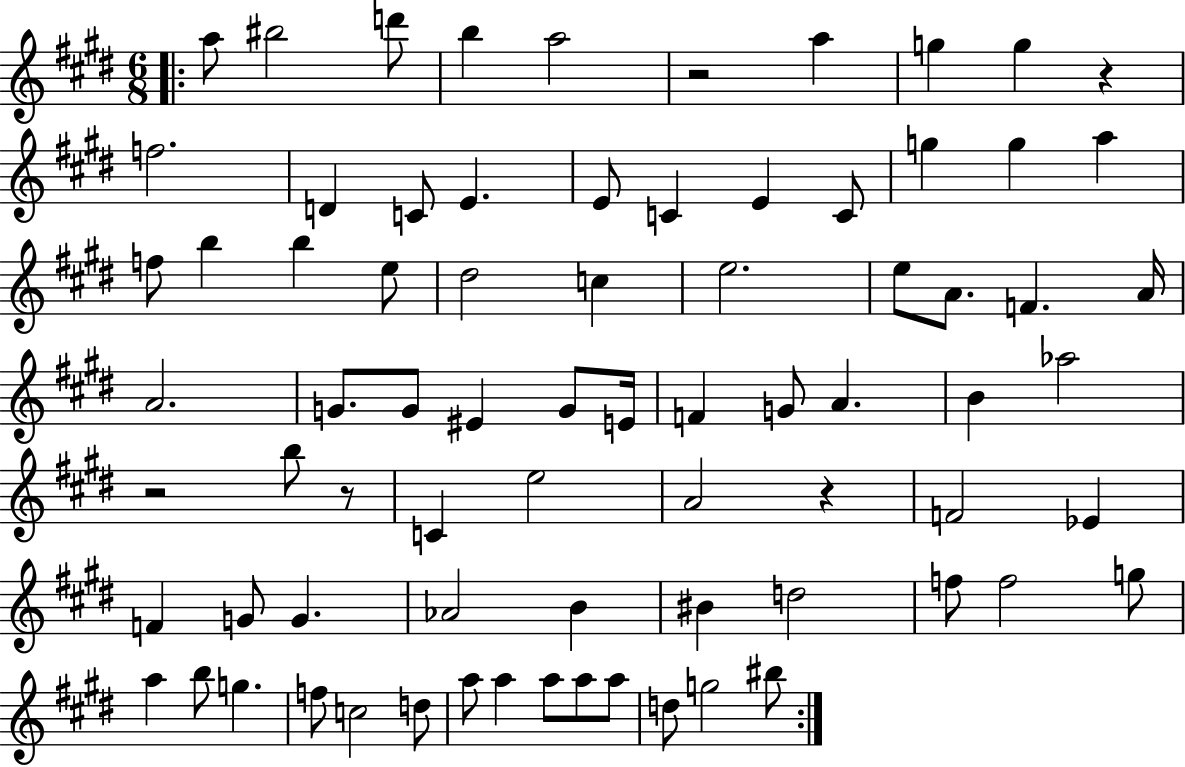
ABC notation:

X:1
T:
M:6/8
L:1/8
K:E
|: a ^b4 =d' | b2 a4 | z4 a2 | =g2 =g2 z2 |
=f6 | =D2 =C E3 | E =C2 E2 =C | =g2 =g2 a2 |
=f b2 b2 e | d4 =c2 | e6 | e A3/2 =F3 A/2 |
A6 | =G3/2 =G ^E2 =G =E/2 | =F2 =G A3 | B2 _a4 |
z4 b z | =C2 e4 | A4 z2 | =F4 _E2 |
=F2 =G =G3 | _A4 B2 | ^B2 =d4 | =f =f4 =g |
a2 b =g3 | =f =c4 =d | a a2 a a a | =d =g4 ^b :|